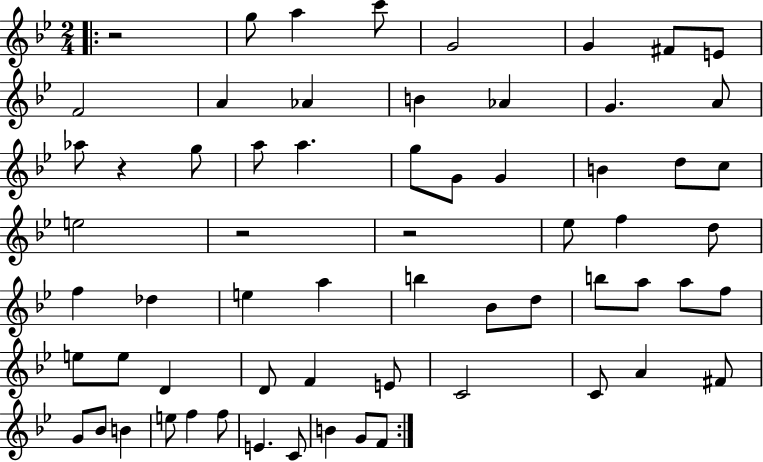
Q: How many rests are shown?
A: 4